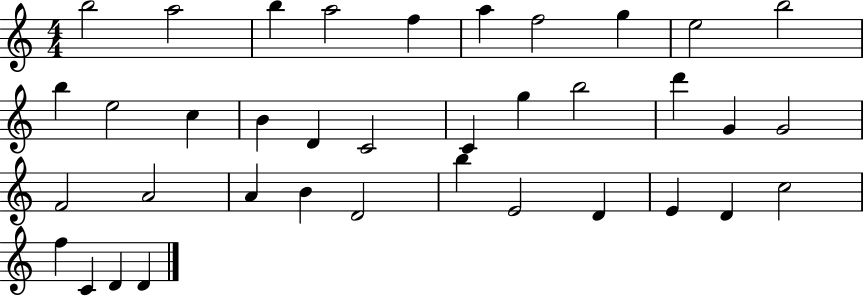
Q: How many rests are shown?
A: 0